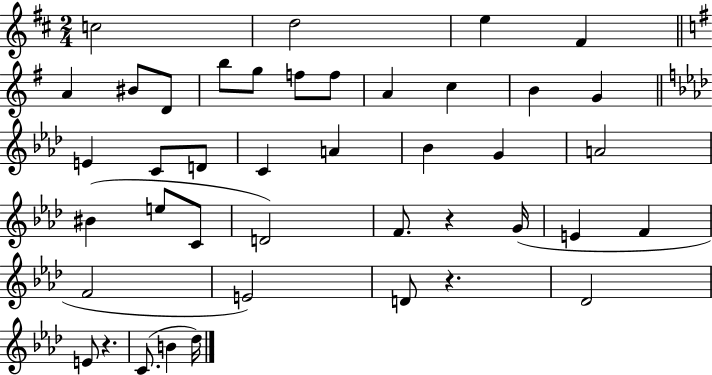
X:1
T:
M:2/4
L:1/8
K:D
=c4 | d4 | e2 F2 ||
K:G
A2 ^B D | b g =f =f | A2 c2 | B2 G2 ||
K:Ab
=E2 C =D | C2 =A2 | B2 G2 | =A4 |
(^B2 =e C | =D4) | F3/2 z2 (G/2 | =E2 F2 |
F4 | =E4) | =D z3 | D4 |
=E z3 | (C3/2 =B2 d/2) |]